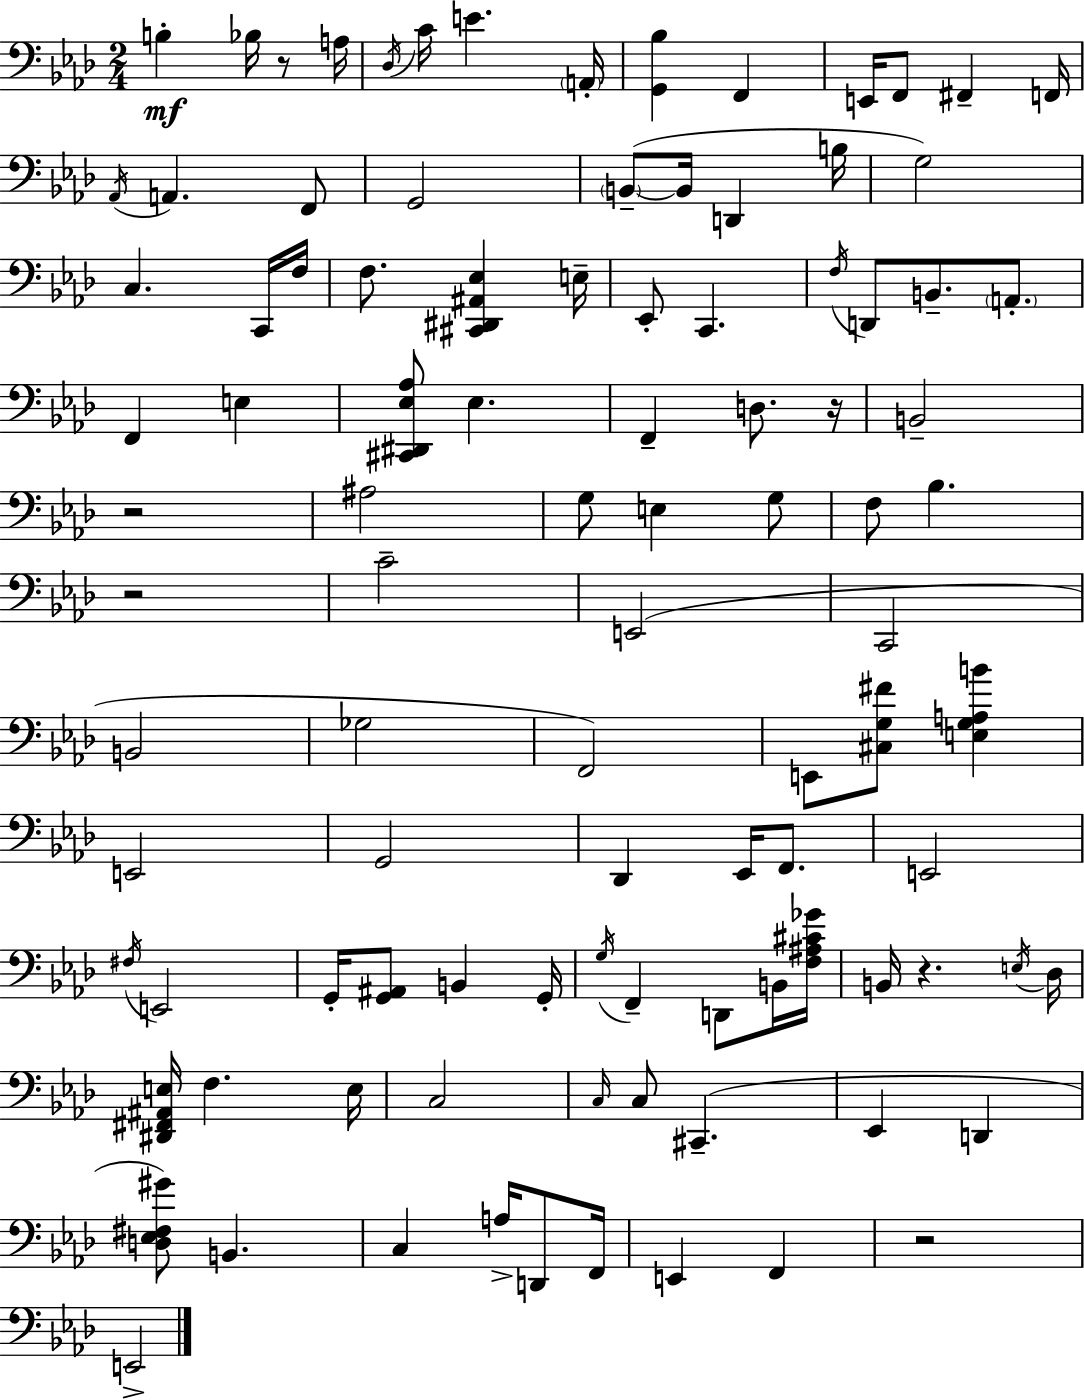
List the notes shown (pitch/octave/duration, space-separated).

B3/q Bb3/s R/e A3/s {Db3/s} C4/s E4/q. A2/s [G2,Bb3]/q F2/q E2/s F2/e F#2/q F2/s {Ab2/s} A2/q. F2/e G2/h B2/e B2/s D2/q B3/s G3/h C3/q. C2/s F3/s F3/e. [C#2,D#2,A#2,Eb3]/q E3/s Eb2/e C2/q. {F3/s} D2/e B2/e. A2/e. F2/q E3/q [C#2,D#2,Eb3,Ab3]/e Eb3/q. F2/q D3/e. R/s B2/h R/h A#3/h G3/e E3/q G3/e F3/e Bb3/q. R/h C4/h E2/h C2/h B2/h Gb3/h F2/h E2/e [C#3,G3,F#4]/e [E3,G3,A3,B4]/q E2/h G2/h Db2/q Eb2/s F2/e. E2/h {F#3/s} E2/h G2/s [G2,A#2]/e B2/q G2/s {G3/s} F2/q D2/e B2/s [F3,A#3,C#4,Gb4]/s B2/s R/q. {E3/s} Db3/s [D#2,F#2,A#2,E3]/s F3/q. E3/s C3/h {C3/s} C3/e C#2/q. Eb2/q D2/q [D3,Eb3,F#3,G#4]/e B2/q. C3/q A3/s D2/e F2/s E2/q F2/q R/h E2/h